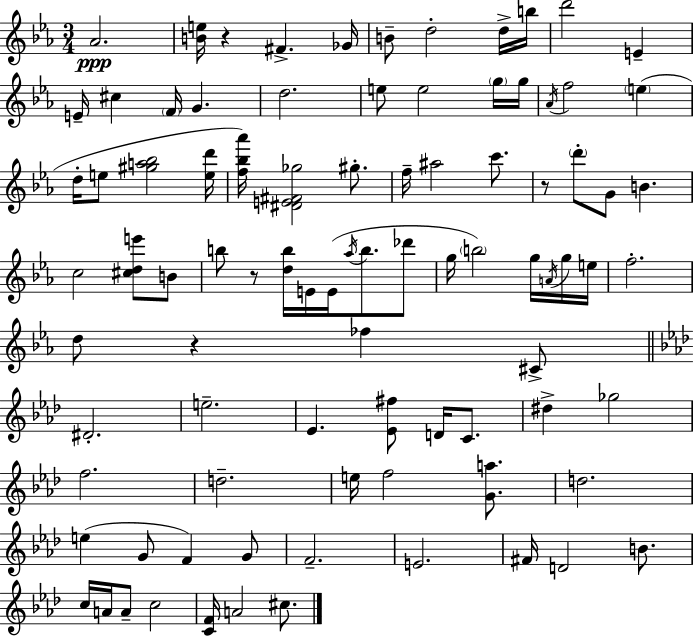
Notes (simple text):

Ab4/h. [B4,E5]/s R/q F#4/q. Gb4/s B4/e D5/h D5/s B5/s D6/h E4/q E4/s C#5/q F4/s G4/q. D5/h. E5/e E5/h G5/s G5/s {Ab4/s} F5/h E5/q D5/s E5/e [G#5,A5,Bb5]/h [E5,D6]/s [F5,Bb5,Ab6]/s [D#4,E4,F#4,Gb5]/h G#5/e. F5/s A#5/h C6/e. R/e D6/e G4/e B4/q. C5/h [C#5,D5,E6]/e B4/e B5/e R/e [D5,B5]/s E4/s E4/s {Ab5/s} B5/e. Db6/e G5/s B5/h G5/s {A4/s} G5/s E5/s F5/h. D5/e R/q Fb5/q C#4/e D#4/h. E5/h. Eb4/q. [Eb4,F#5]/e D4/s C4/e. D#5/q Gb5/h F5/h. D5/h. E5/s F5/h [G4,A5]/e. D5/h. E5/q G4/e F4/q G4/e F4/h. E4/h. F#4/s D4/h B4/e. C5/s A4/s A4/e C5/h [C4,F4]/s A4/h C#5/e.